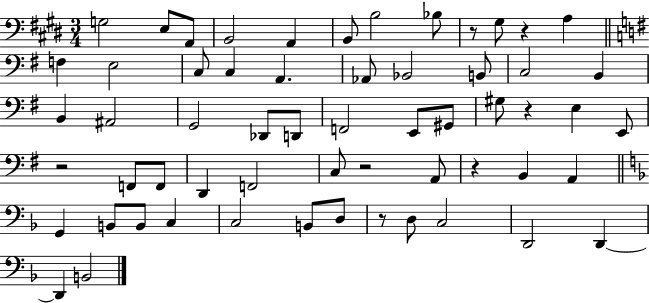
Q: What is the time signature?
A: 3/4